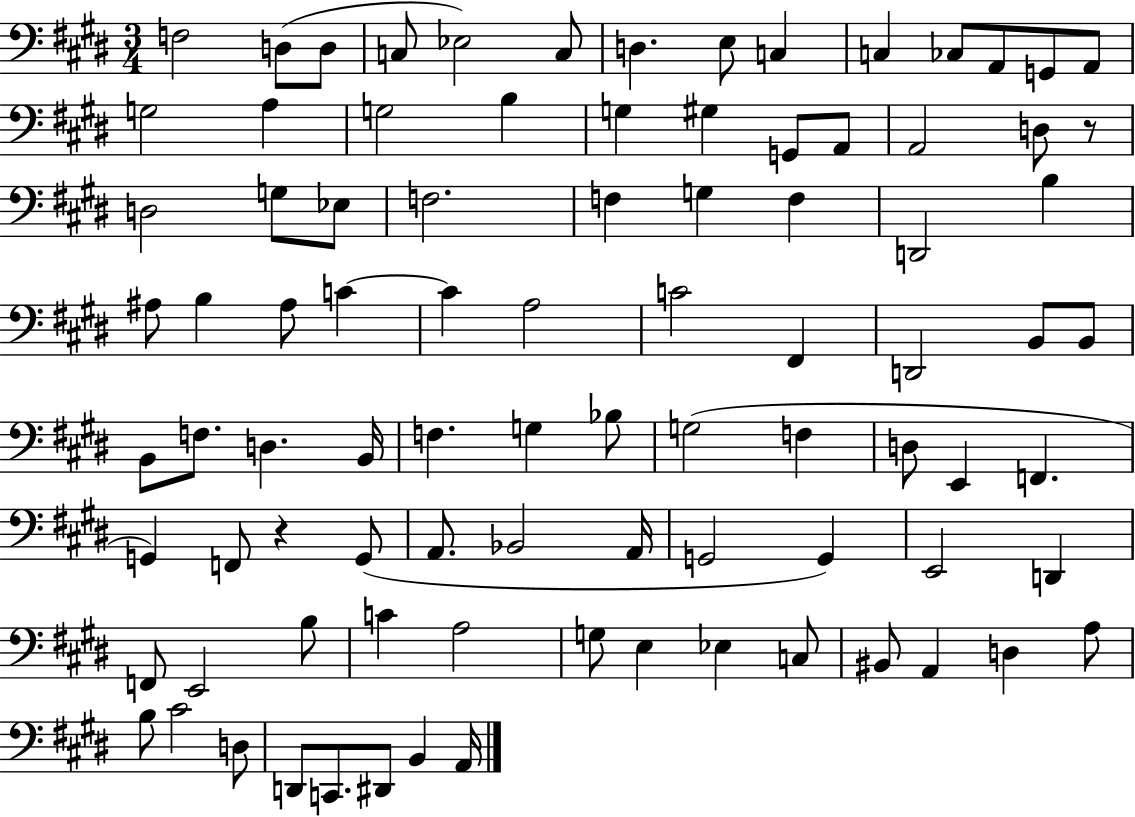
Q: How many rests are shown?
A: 2